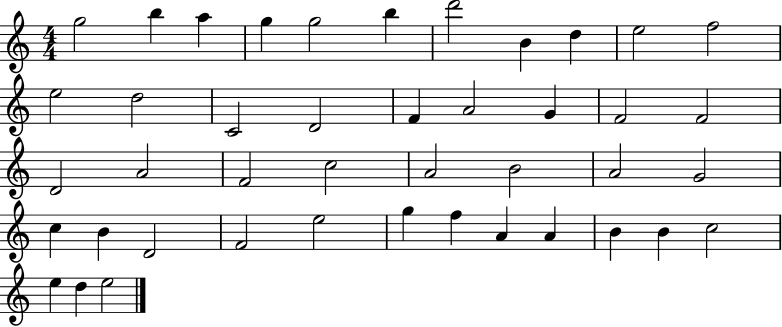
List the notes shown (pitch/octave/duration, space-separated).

G5/h B5/q A5/q G5/q G5/h B5/q D6/h B4/q D5/q E5/h F5/h E5/h D5/h C4/h D4/h F4/q A4/h G4/q F4/h F4/h D4/h A4/h F4/h C5/h A4/h B4/h A4/h G4/h C5/q B4/q D4/h F4/h E5/h G5/q F5/q A4/q A4/q B4/q B4/q C5/h E5/q D5/q E5/h